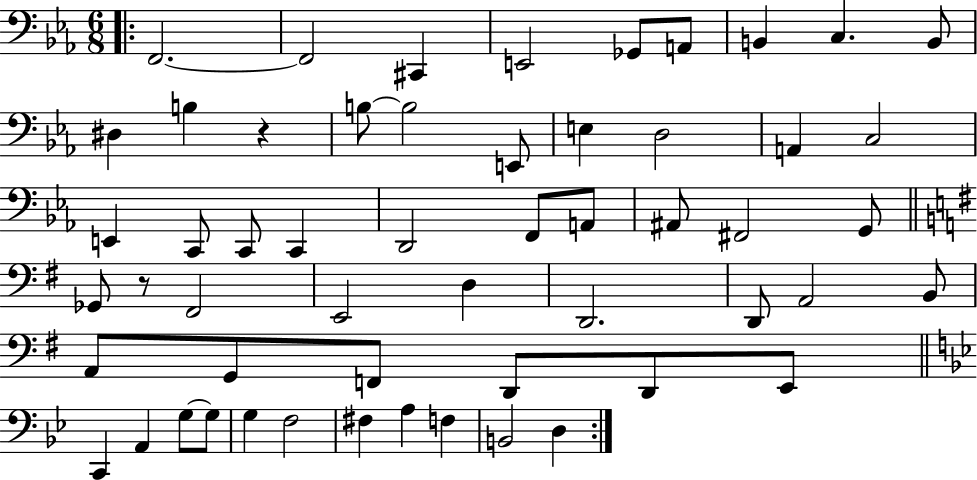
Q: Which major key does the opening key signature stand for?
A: Eb major